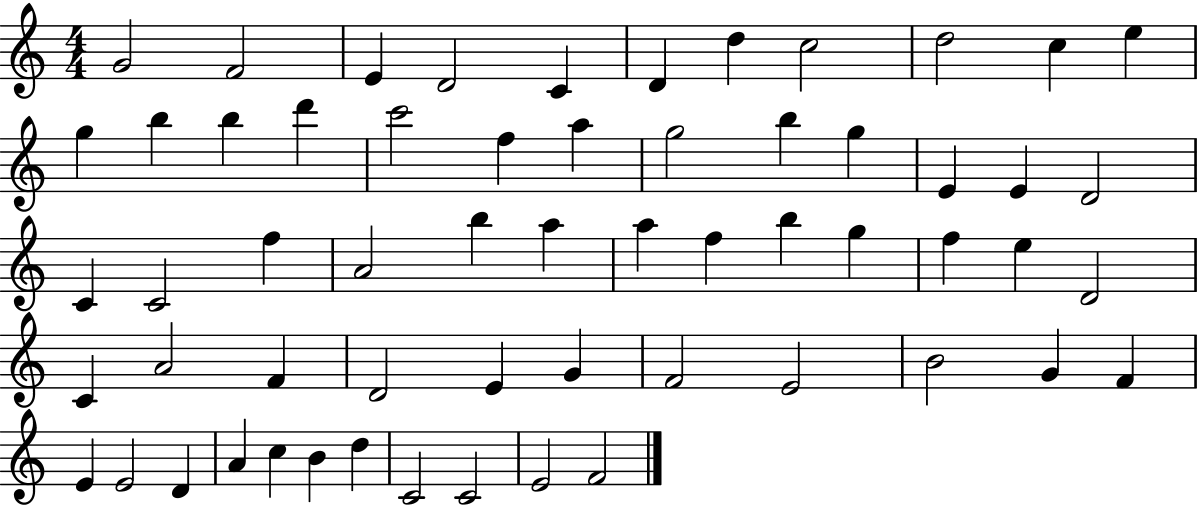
{
  \clef treble
  \numericTimeSignature
  \time 4/4
  \key c \major
  g'2 f'2 | e'4 d'2 c'4 | d'4 d''4 c''2 | d''2 c''4 e''4 | \break g''4 b''4 b''4 d'''4 | c'''2 f''4 a''4 | g''2 b''4 g''4 | e'4 e'4 d'2 | \break c'4 c'2 f''4 | a'2 b''4 a''4 | a''4 f''4 b''4 g''4 | f''4 e''4 d'2 | \break c'4 a'2 f'4 | d'2 e'4 g'4 | f'2 e'2 | b'2 g'4 f'4 | \break e'4 e'2 d'4 | a'4 c''4 b'4 d''4 | c'2 c'2 | e'2 f'2 | \break \bar "|."
}